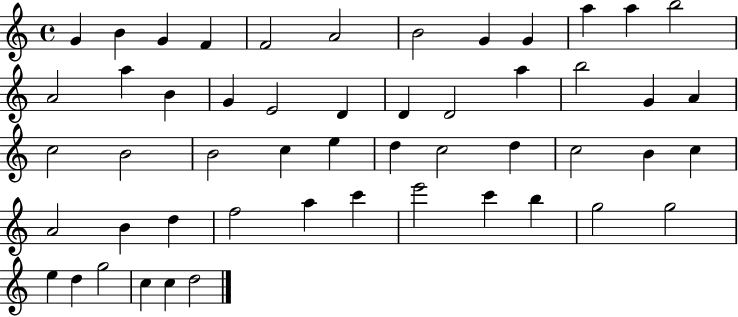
X:1
T:
M:C
L:1/8
K:C
G2 B2 G2 F2 | F4 A4 | B4 G2 G2 | a2 a2 b4 |
A4 a2 B2 | G2 E4 D2 | D2 D4 a2 | b4 G2 A2 |
c4 B4 | B4 c2 e2 | d2 c4 d2 | c4 B2 c2 |
A4 B2 d2 | f4 a2 c'2 | e'4 c'2 b2 | g4 g4 |
e2 d2 g4 | c2 c2 d4 |]